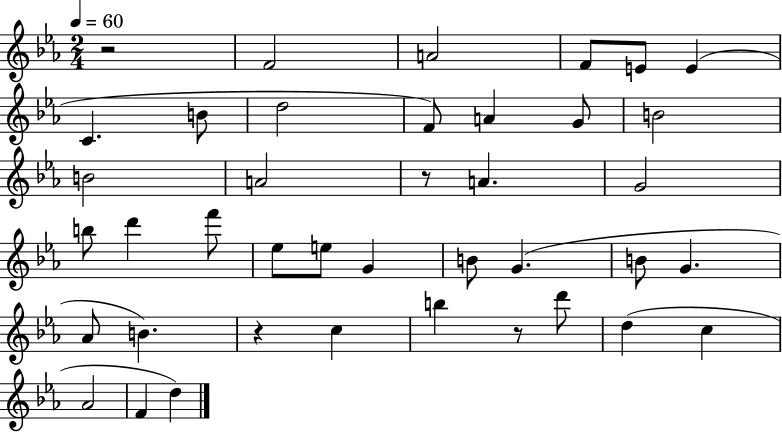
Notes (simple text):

R/h F4/h A4/h F4/e E4/e E4/q C4/q. B4/e D5/h F4/e A4/q G4/e B4/h B4/h A4/h R/e A4/q. G4/h B5/e D6/q F6/e Eb5/e E5/e G4/q B4/e G4/q. B4/e G4/q. Ab4/e B4/q. R/q C5/q B5/q R/e D6/e D5/q C5/q Ab4/h F4/q D5/q